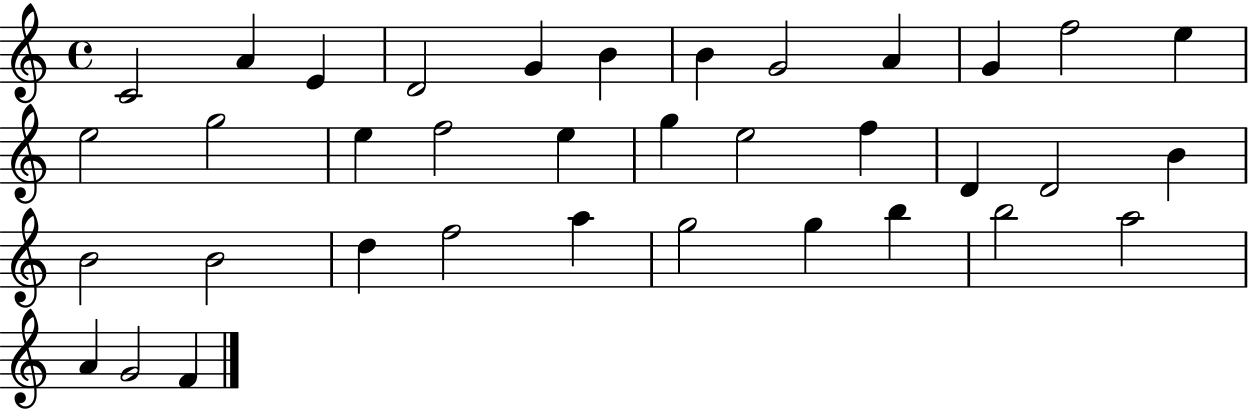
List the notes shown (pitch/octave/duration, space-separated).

C4/h A4/q E4/q D4/h G4/q B4/q B4/q G4/h A4/q G4/q F5/h E5/q E5/h G5/h E5/q F5/h E5/q G5/q E5/h F5/q D4/q D4/h B4/q B4/h B4/h D5/q F5/h A5/q G5/h G5/q B5/q B5/h A5/h A4/q G4/h F4/q